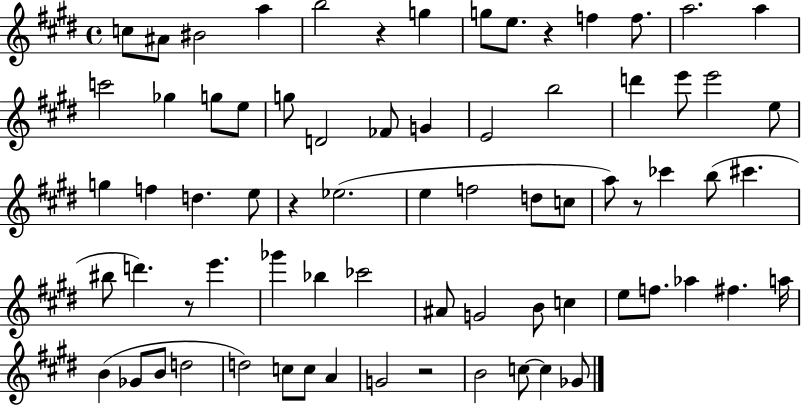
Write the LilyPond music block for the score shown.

{
  \clef treble
  \time 4/4
  \defaultTimeSignature
  \key e \major
  c''8 ais'8 bis'2 a''4 | b''2 r4 g''4 | g''8 e''8. r4 f''4 f''8. | a''2. a''4 | \break c'''2 ges''4 g''8 e''8 | g''8 d'2 fes'8 g'4 | e'2 b''2 | d'''4 e'''8 e'''2 e''8 | \break g''4 f''4 d''4. e''8 | r4 ees''2.( | e''4 f''2 d''8 c''8 | a''8) r8 ces'''4 b''8( cis'''4. | \break bis''8 d'''4.) r8 e'''4. | ges'''4 bes''4 ces'''2 | ais'8 g'2 b'8 c''4 | e''8 f''8. aes''4 fis''4. a''16 | \break b'4( ges'8 b'8 d''2 | d''2) c''8 c''8 a'4 | g'2 r2 | b'2 c''8~ c''4 ges'8 | \break \bar "|."
}